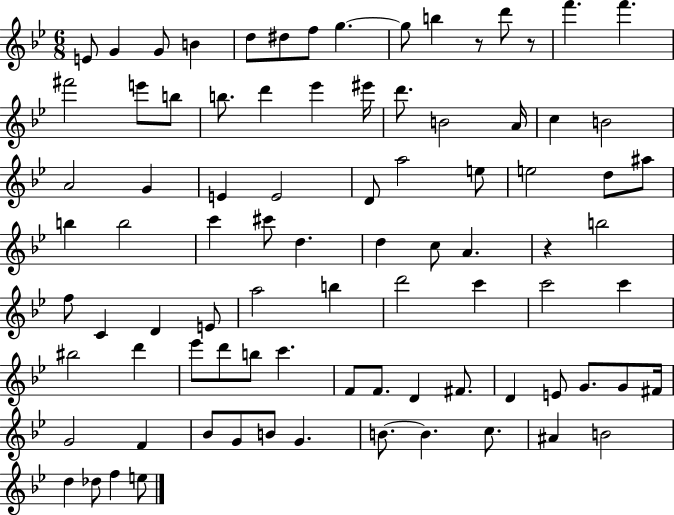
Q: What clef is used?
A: treble